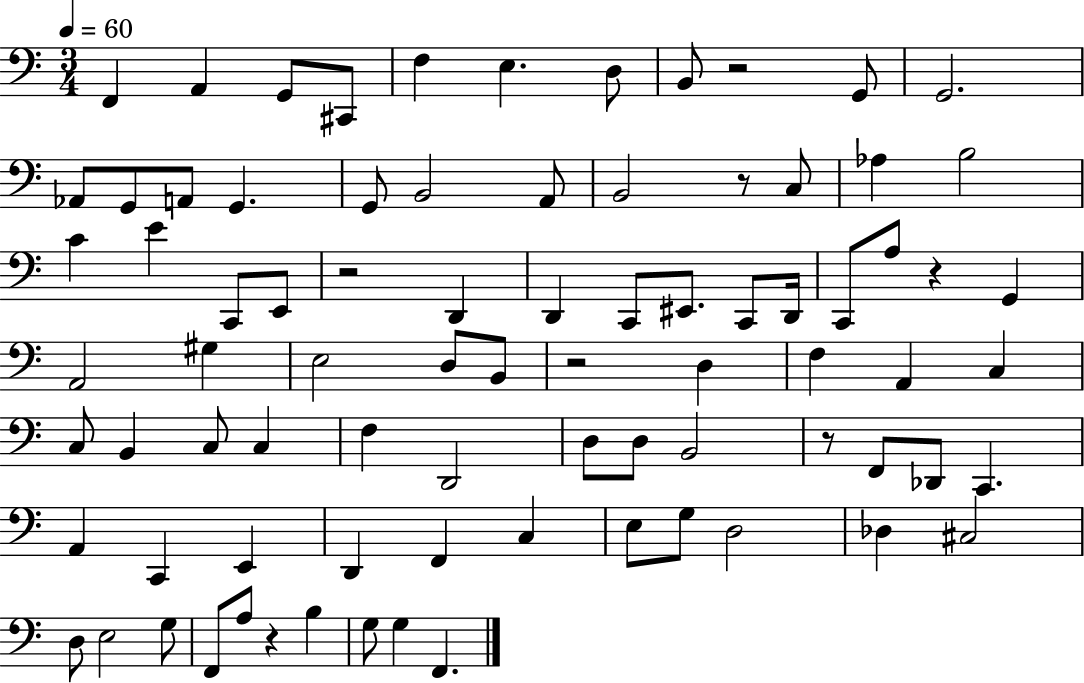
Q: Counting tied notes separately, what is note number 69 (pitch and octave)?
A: G3